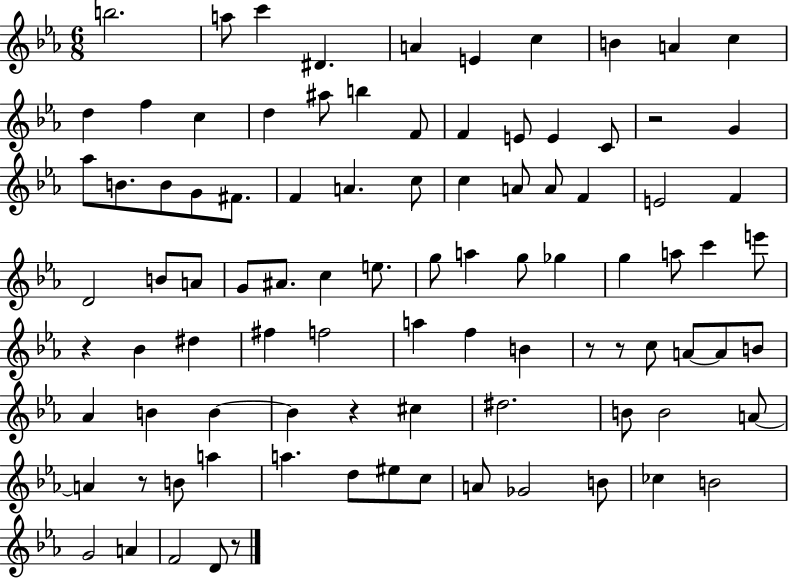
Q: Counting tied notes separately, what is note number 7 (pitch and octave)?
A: C5